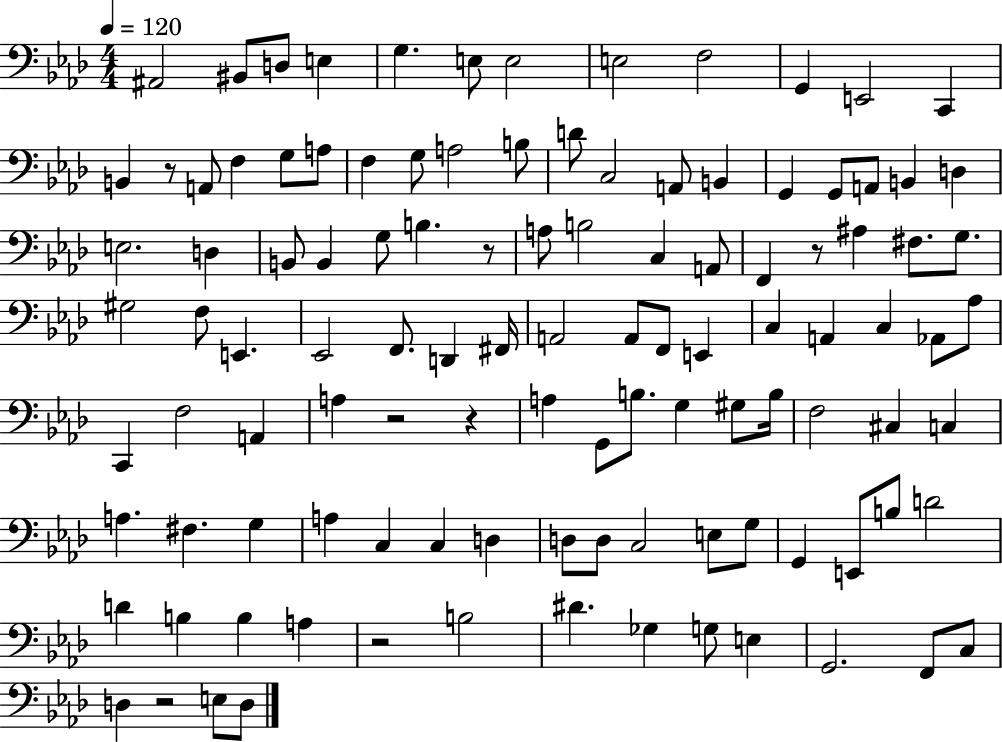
{
  \clef bass
  \numericTimeSignature
  \time 4/4
  \key aes \major
  \tempo 4 = 120
  ais,2 bis,8 d8 e4 | g4. e8 e2 | e2 f2 | g,4 e,2 c,4 | \break b,4 r8 a,8 f4 g8 a8 | f4 g8 a2 b8 | d'8 c2 a,8 b,4 | g,4 g,8 a,8 b,4 d4 | \break e2. d4 | b,8 b,4 g8 b4. r8 | a8 b2 c4 a,8 | f,4 r8 ais4 fis8. g8. | \break gis2 f8 e,4. | ees,2 f,8. d,4 fis,16 | a,2 a,8 f,8 e,4 | c4 a,4 c4 aes,8 aes8 | \break c,4 f2 a,4 | a4 r2 r4 | a4 g,8 b8. g4 gis8 b16 | f2 cis4 c4 | \break a4. fis4. g4 | a4 c4 c4 d4 | d8 d8 c2 e8 g8 | g,4 e,8 b8 d'2 | \break d'4 b4 b4 a4 | r2 b2 | dis'4. ges4 g8 e4 | g,2. f,8 c8 | \break d4 r2 e8 d8 | \bar "|."
}